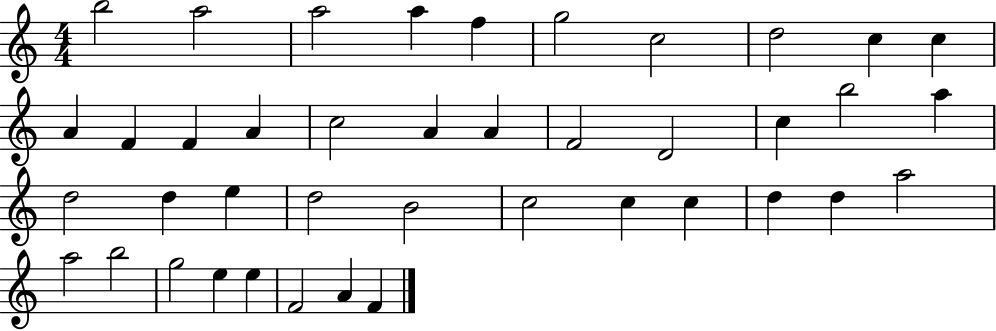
X:1
T:
M:4/4
L:1/8
K:C
b4 a4 | a4 a2 f2 | g4 c4 | d4 c2 c2 |
A2 F2 F2 A2 | c4 A2 A2 | F4 D4 | c2 b4 a2 |
d4 d2 e2 | d4 B4 | c4 c2 c2 | d2 d2 a4 |
a4 b4 | g4 e2 e2 | F4 A2 F2 |]